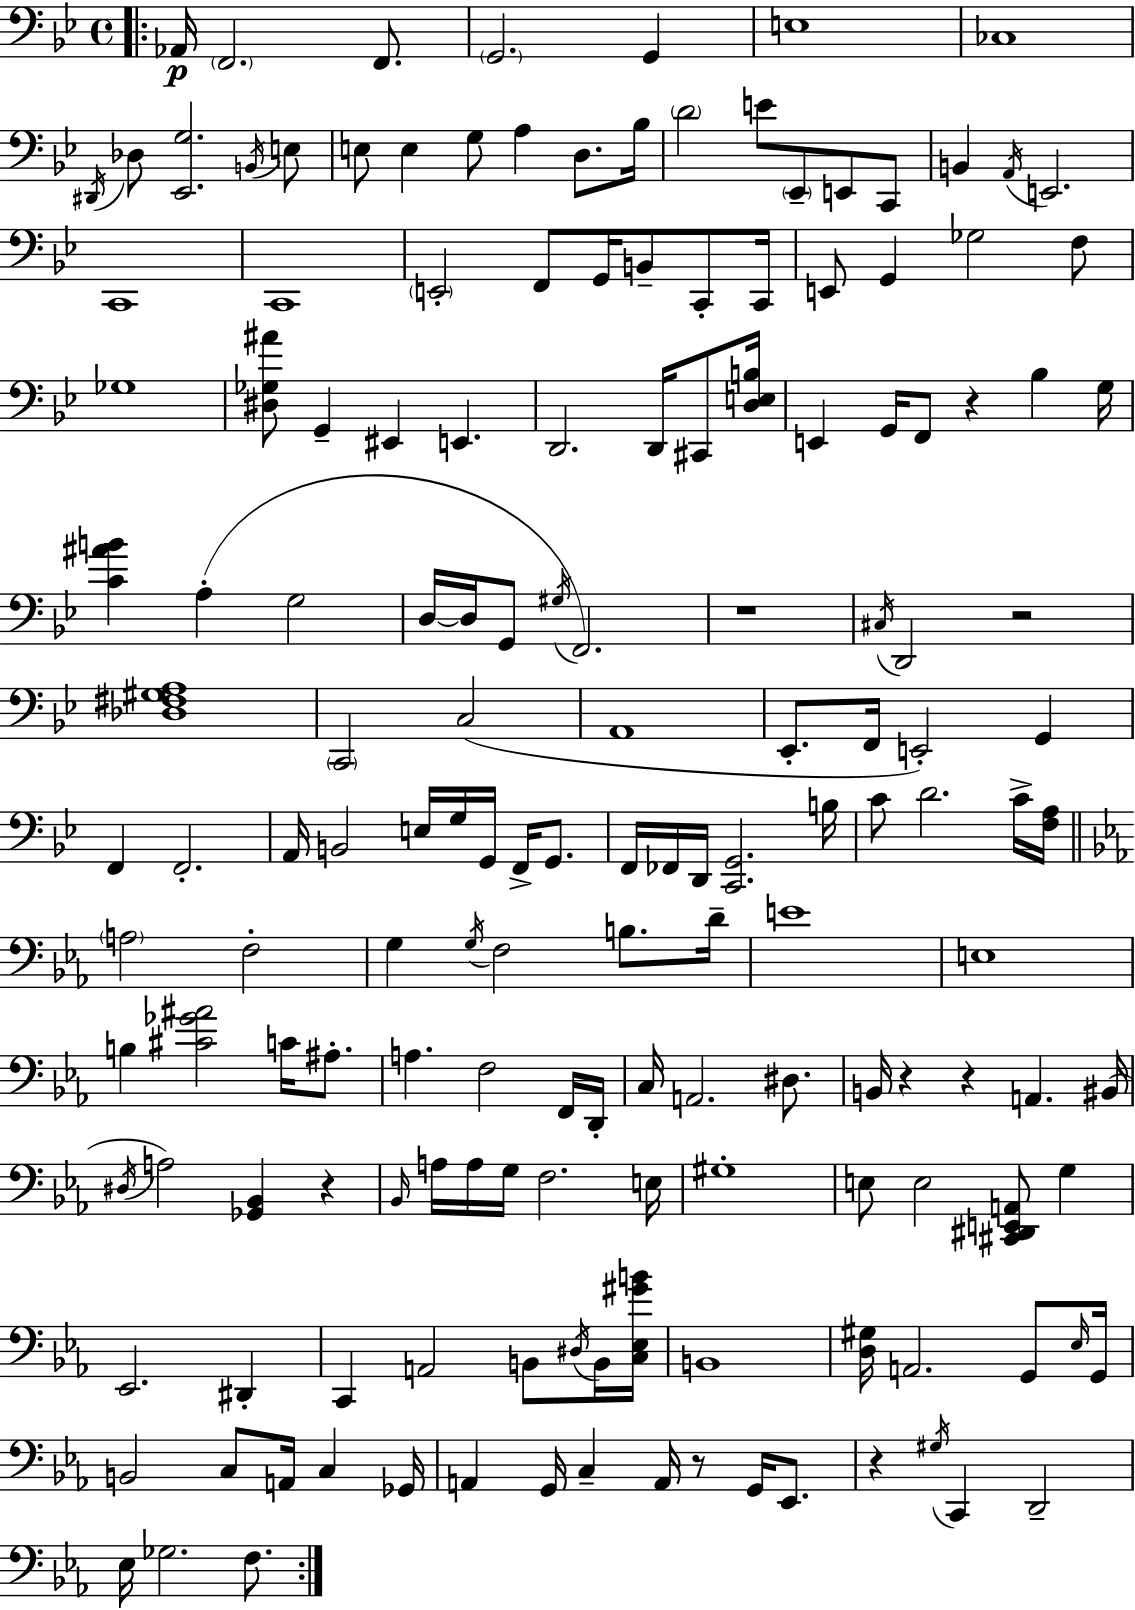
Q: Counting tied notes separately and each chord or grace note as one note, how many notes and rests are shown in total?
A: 164